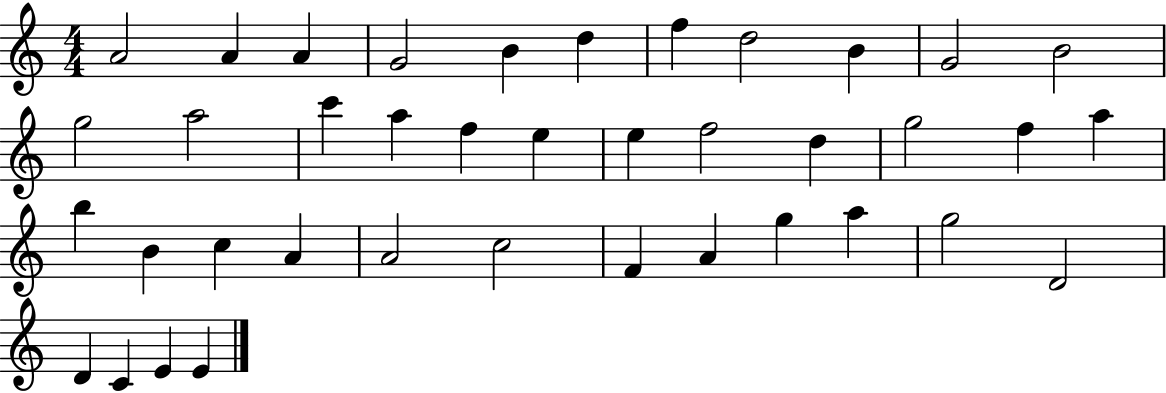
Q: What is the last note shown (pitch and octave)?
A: E4